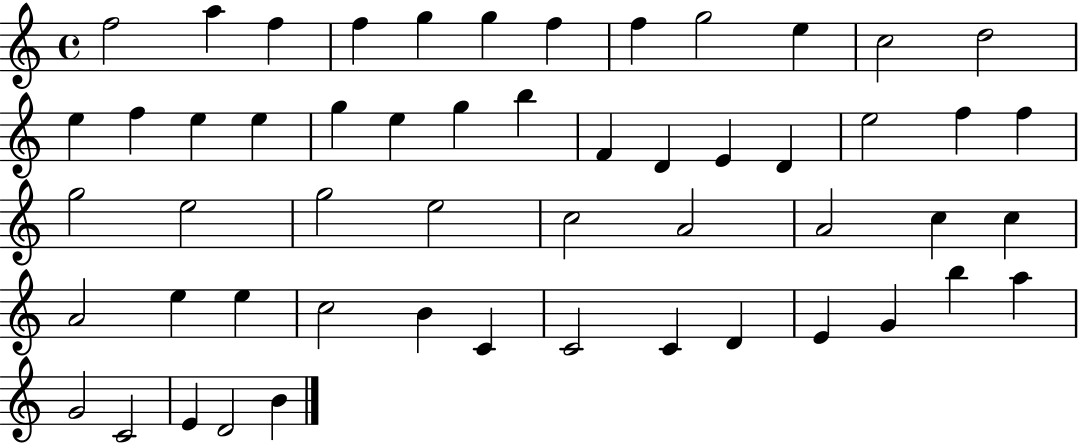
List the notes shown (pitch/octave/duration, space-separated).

F5/h A5/q F5/q F5/q G5/q G5/q F5/q F5/q G5/h E5/q C5/h D5/h E5/q F5/q E5/q E5/q G5/q E5/q G5/q B5/q F4/q D4/q E4/q D4/q E5/h F5/q F5/q G5/h E5/h G5/h E5/h C5/h A4/h A4/h C5/q C5/q A4/h E5/q E5/q C5/h B4/q C4/q C4/h C4/q D4/q E4/q G4/q B5/q A5/q G4/h C4/h E4/q D4/h B4/q